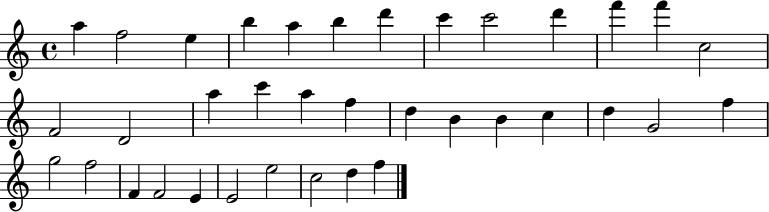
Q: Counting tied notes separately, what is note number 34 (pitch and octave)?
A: C5